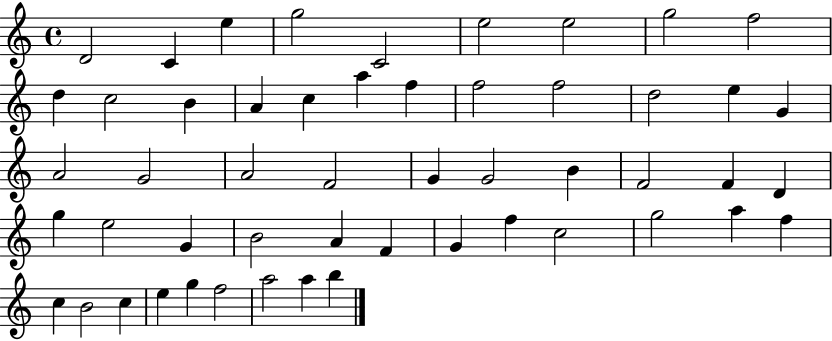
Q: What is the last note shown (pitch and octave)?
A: B5